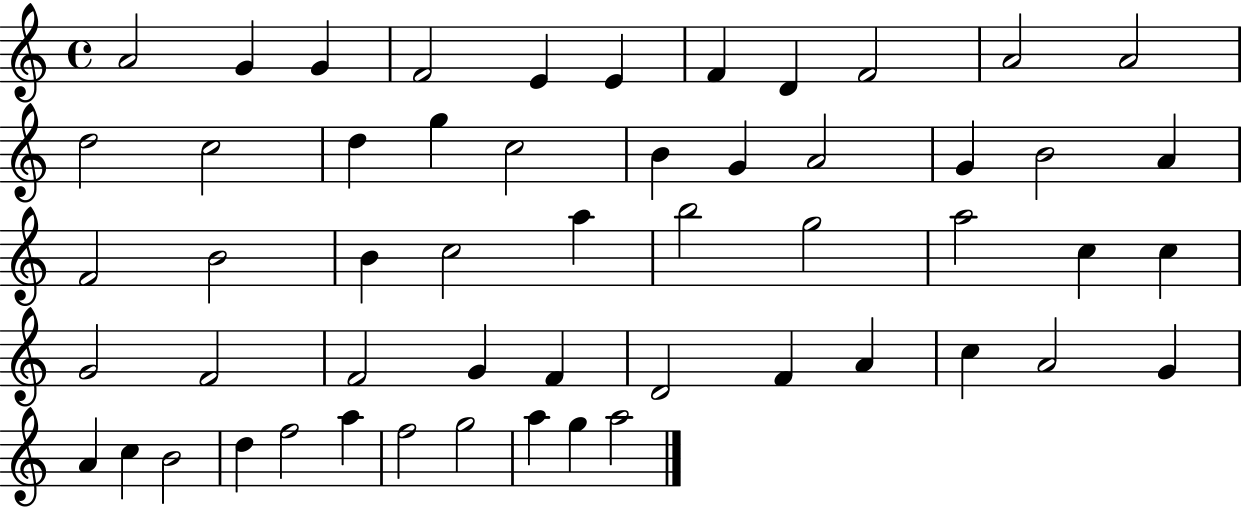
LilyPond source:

{
  \clef treble
  \time 4/4
  \defaultTimeSignature
  \key c \major
  a'2 g'4 g'4 | f'2 e'4 e'4 | f'4 d'4 f'2 | a'2 a'2 | \break d''2 c''2 | d''4 g''4 c''2 | b'4 g'4 a'2 | g'4 b'2 a'4 | \break f'2 b'2 | b'4 c''2 a''4 | b''2 g''2 | a''2 c''4 c''4 | \break g'2 f'2 | f'2 g'4 f'4 | d'2 f'4 a'4 | c''4 a'2 g'4 | \break a'4 c''4 b'2 | d''4 f''2 a''4 | f''2 g''2 | a''4 g''4 a''2 | \break \bar "|."
}